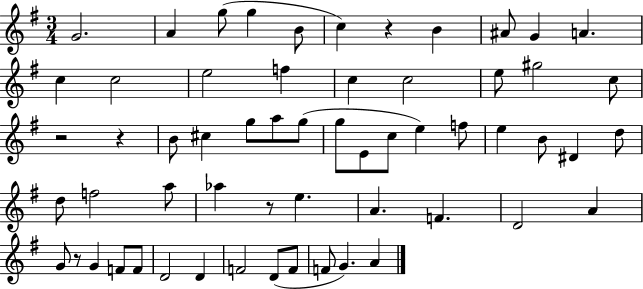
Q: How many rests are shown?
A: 5